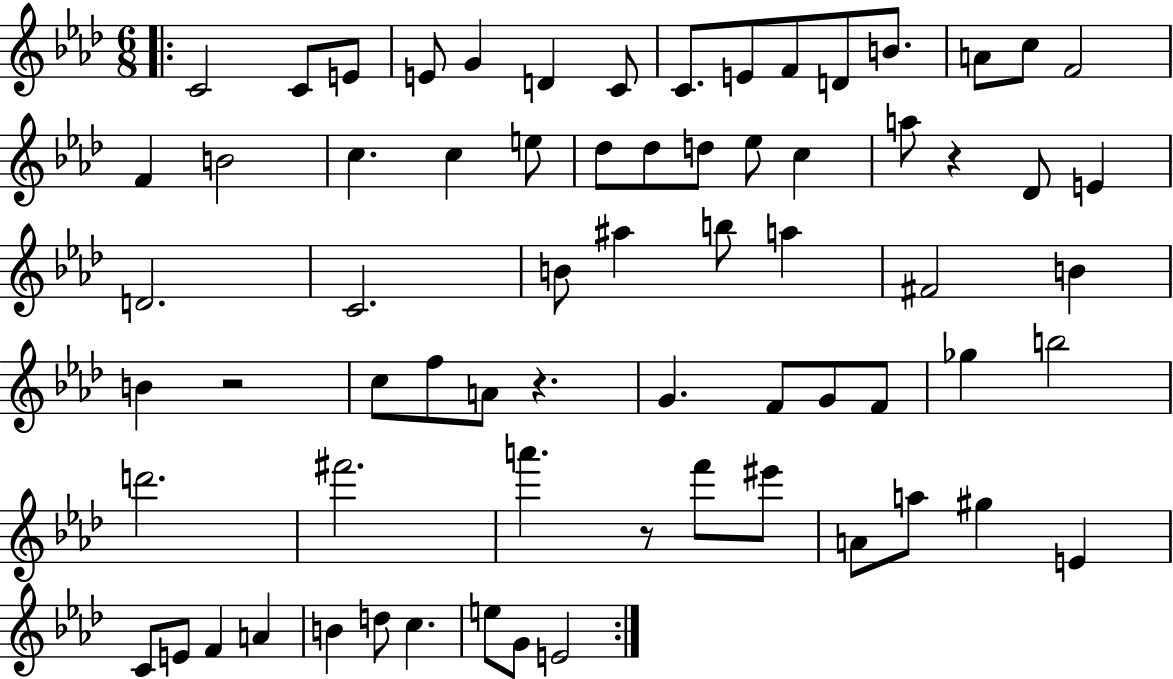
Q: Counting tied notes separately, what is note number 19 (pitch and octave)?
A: C5